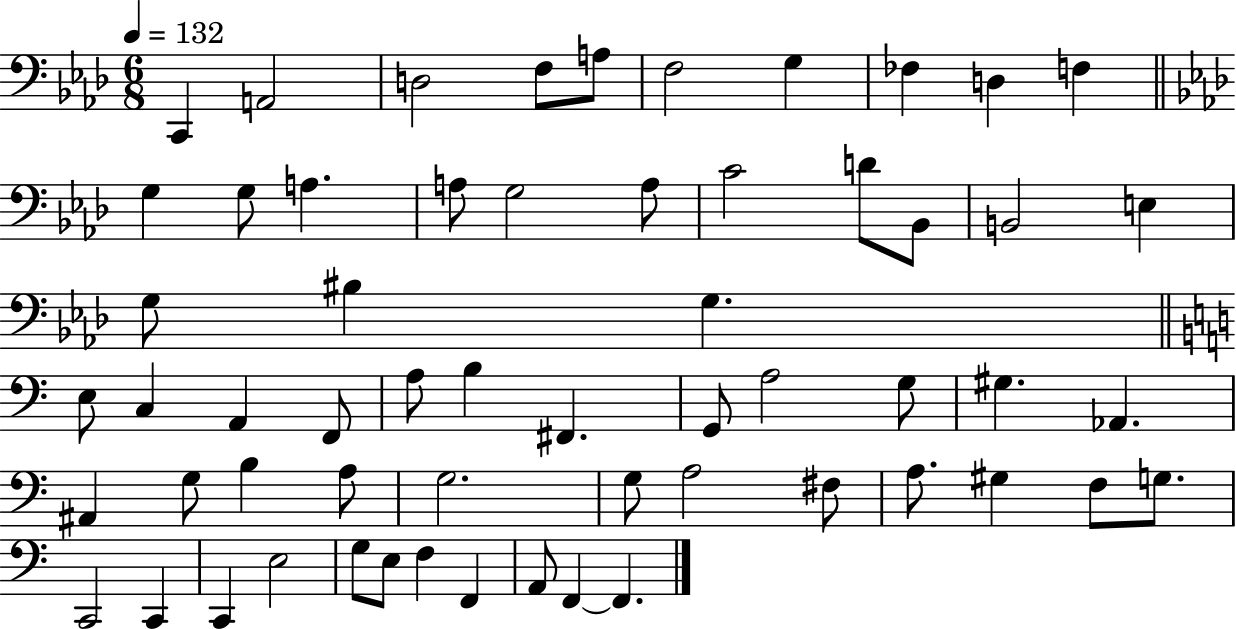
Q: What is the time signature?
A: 6/8